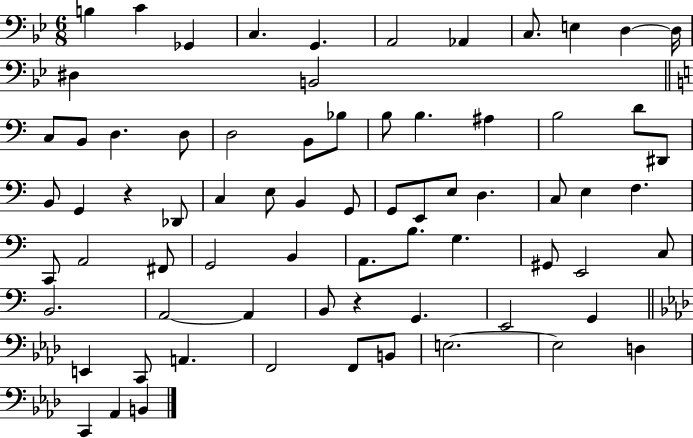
X:1
T:
M:6/8
L:1/8
K:Bb clef=bass
=B,2 C2 _G,,2 | C,3 G,,3 | A,,4 _A,,2 | C,3/2 =E,2 D,2- D,/2 |
^D,2 =B,,4 ||
K:C clef=bass
C, B,, D,3 D, | D,4 B,, _B, | B, B,3 ^A,2 | B,4 D ^D,, |
B,, G,,2 z2 _D,, | C,2 E, B,,2 G,, | G,, E,, E, D,3 | C, E,2 F,3 |
C,, A,,4 ^F,, | G,,4 B,,2 | A,,3/2 B,3/2 G,3 | ^G,, E,,4 C, |
B,,6 | A,,4- A,,2 | B,, z2 G,,3 | E,,4 G,,2 ||
K:Fm clef=bass
=E,,2 C,, =A,,3 | F,,4 F,, =B,, | =E,6- | =E,4 =D,2 |
C,,2 A,,2 =B,,2 |]